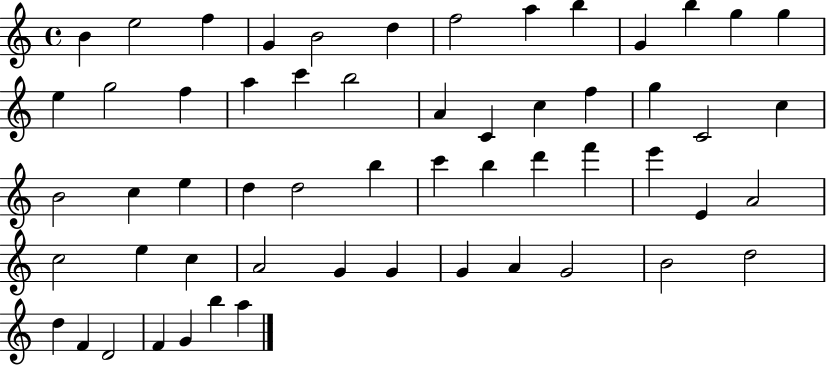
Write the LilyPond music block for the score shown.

{
  \clef treble
  \time 4/4
  \defaultTimeSignature
  \key c \major
  b'4 e''2 f''4 | g'4 b'2 d''4 | f''2 a''4 b''4 | g'4 b''4 g''4 g''4 | \break e''4 g''2 f''4 | a''4 c'''4 b''2 | a'4 c'4 c''4 f''4 | g''4 c'2 c''4 | \break b'2 c''4 e''4 | d''4 d''2 b''4 | c'''4 b''4 d'''4 f'''4 | e'''4 e'4 a'2 | \break c''2 e''4 c''4 | a'2 g'4 g'4 | g'4 a'4 g'2 | b'2 d''2 | \break d''4 f'4 d'2 | f'4 g'4 b''4 a''4 | \bar "|."
}